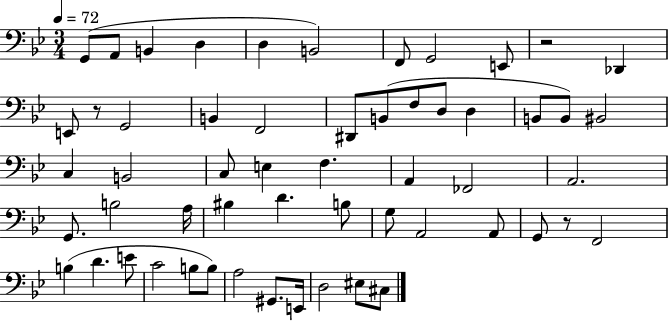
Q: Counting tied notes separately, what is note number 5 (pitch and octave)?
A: D3